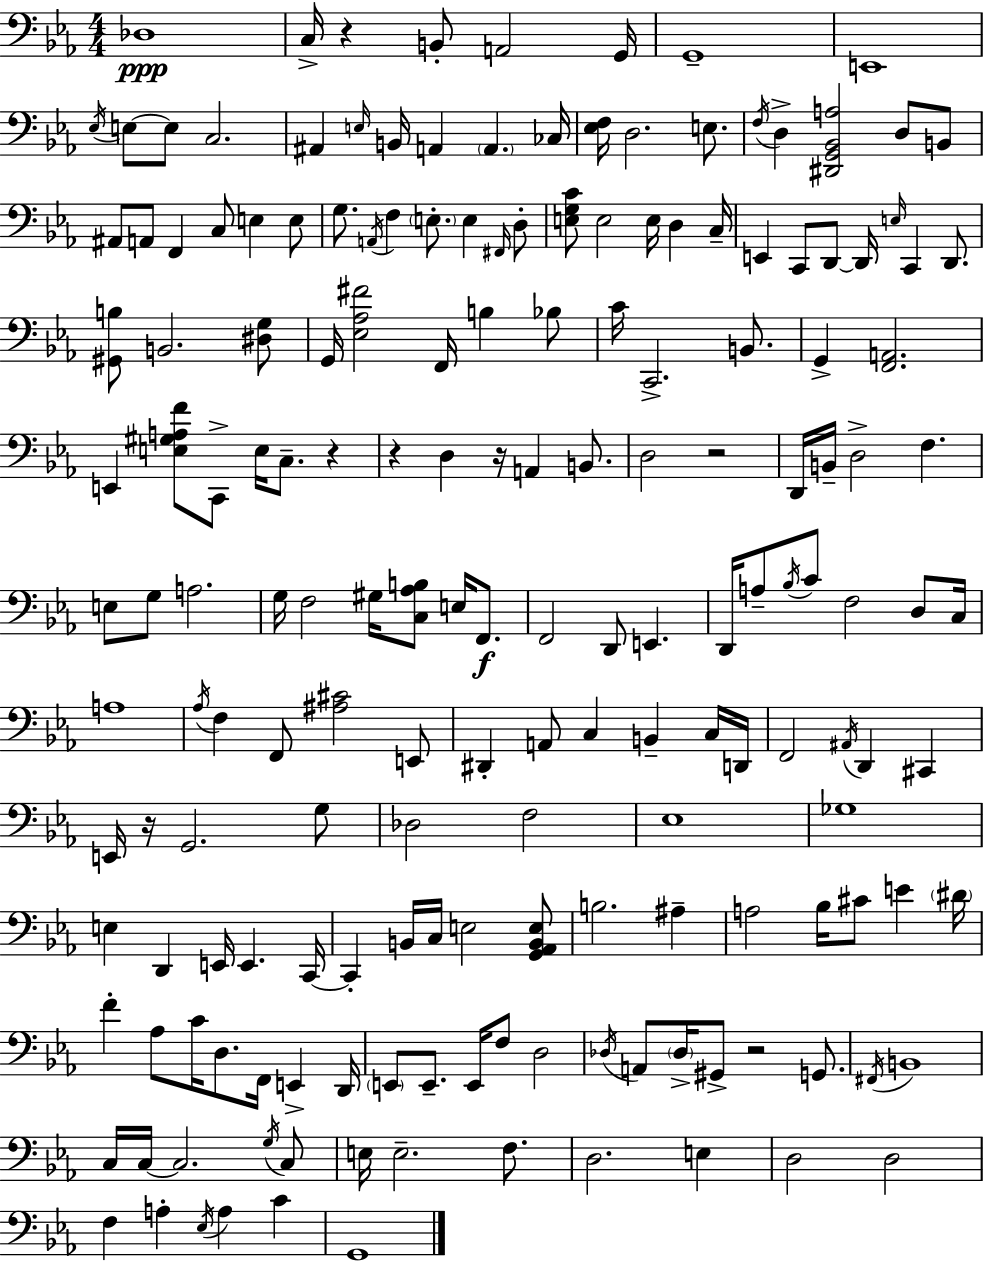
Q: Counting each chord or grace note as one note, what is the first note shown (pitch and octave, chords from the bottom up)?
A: Db3